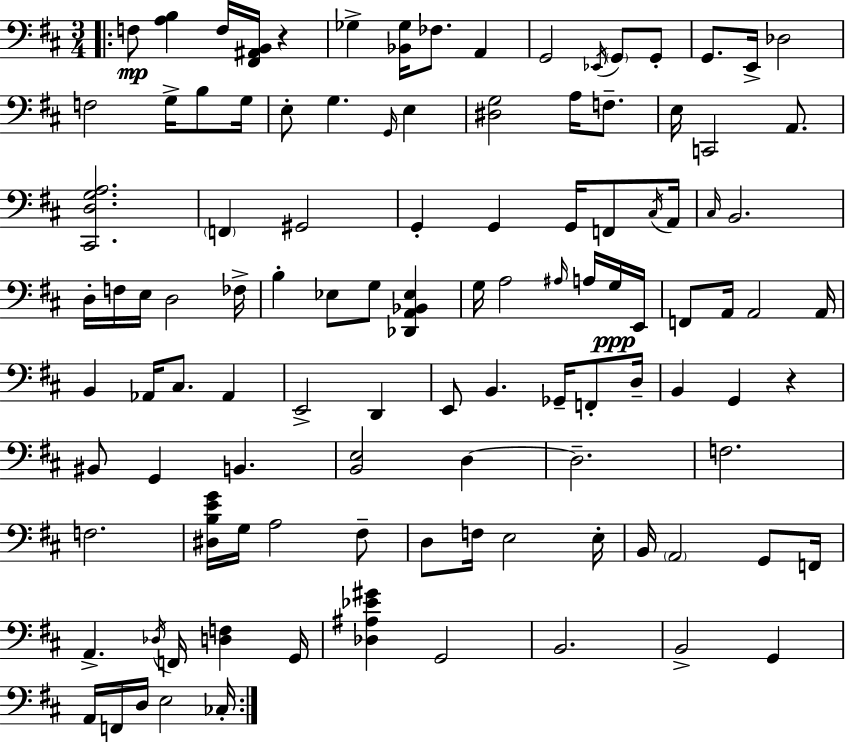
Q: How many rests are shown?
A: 2